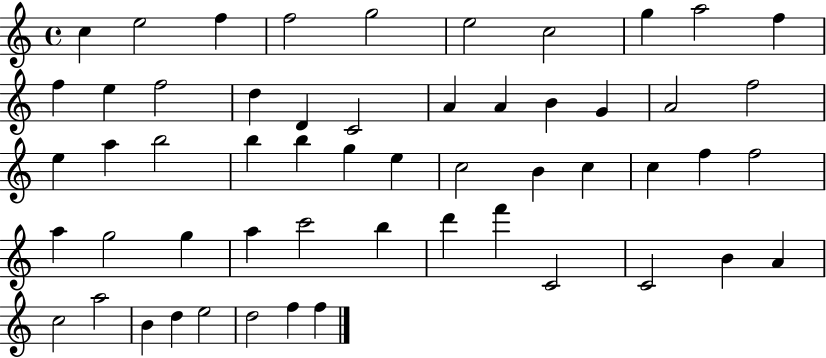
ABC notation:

X:1
T:
M:C
L:1/8
K:C
c2 e4 f2 | f4 g4 | e4 c4 | g2 a4 f2 |
f2 e2 f4 | d2 D2 C4 | A2 A2 B2 G2 | A4 f4 |
e2 a2 b4 | b2 b2 g2 e2 | c4 B2 c2 | c2 f2 f4 |
a2 g4 g2 | a2 c'4 b2 | d'2 f'2 C4 | C4 B2 A2 |
c4 a4 | B2 d2 e4 | d4 f2 f2 |]